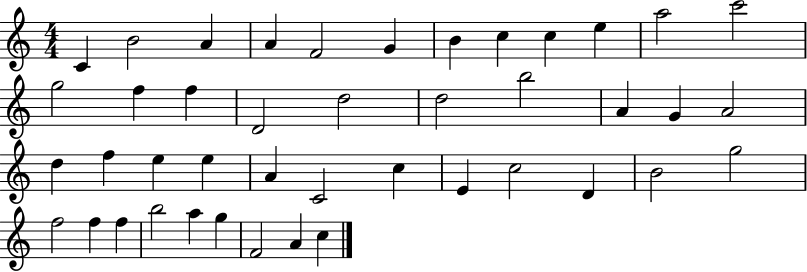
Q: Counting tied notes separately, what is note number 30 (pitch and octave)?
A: E4